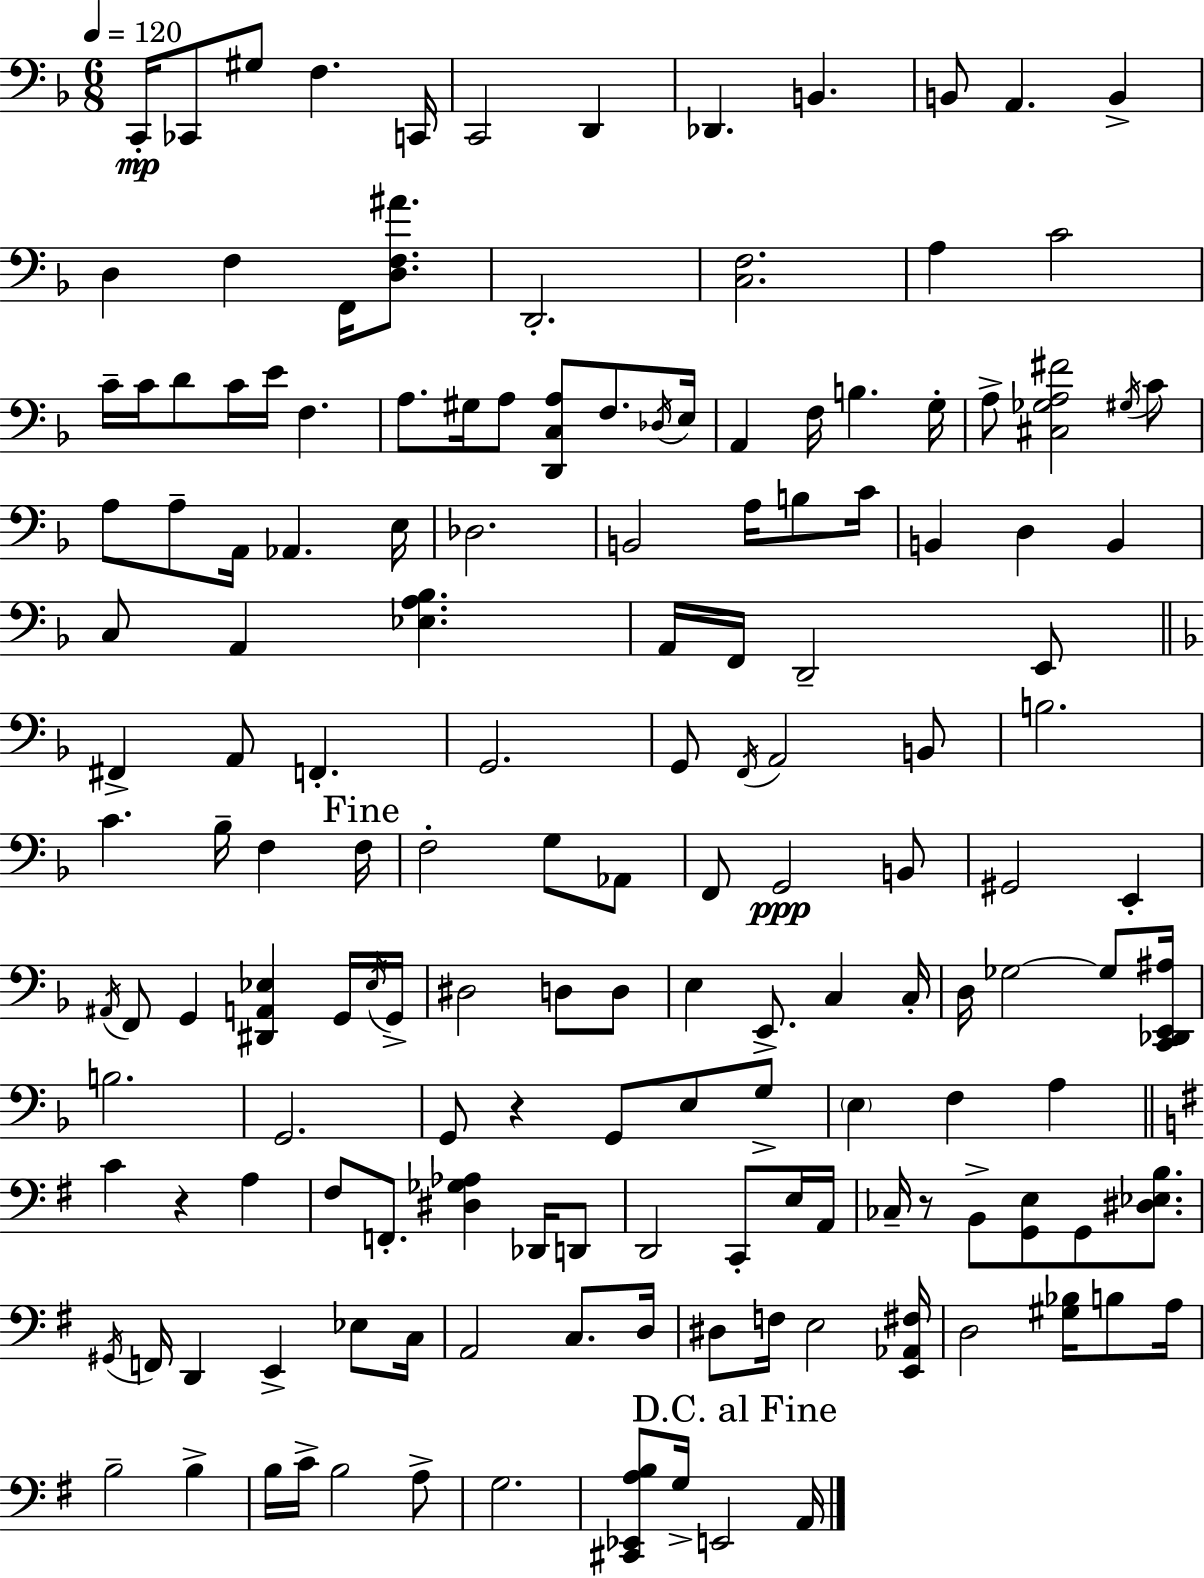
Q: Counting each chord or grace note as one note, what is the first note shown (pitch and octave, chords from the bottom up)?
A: C2